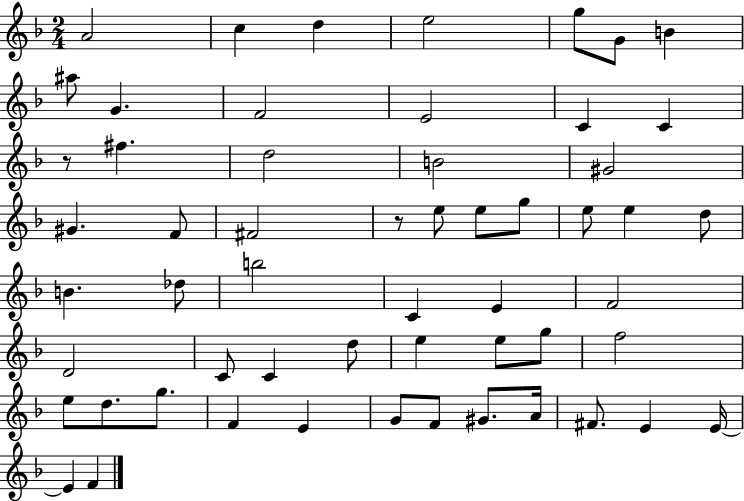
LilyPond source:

{
  \clef treble
  \numericTimeSignature
  \time 2/4
  \key f \major
  a'2 | c''4 d''4 | e''2 | g''8 g'8 b'4 | \break ais''8 g'4. | f'2 | e'2 | c'4 c'4 | \break r8 fis''4. | d''2 | b'2 | gis'2 | \break gis'4. f'8 | fis'2 | r8 e''8 e''8 g''8 | e''8 e''4 d''8 | \break b'4. des''8 | b''2 | c'4 e'4 | f'2 | \break d'2 | c'8 c'4 d''8 | e''4 e''8 g''8 | f''2 | \break e''8 d''8. g''8. | f'4 e'4 | g'8 f'8 gis'8. a'16 | fis'8. e'4 e'16~ | \break e'4 f'4 | \bar "|."
}